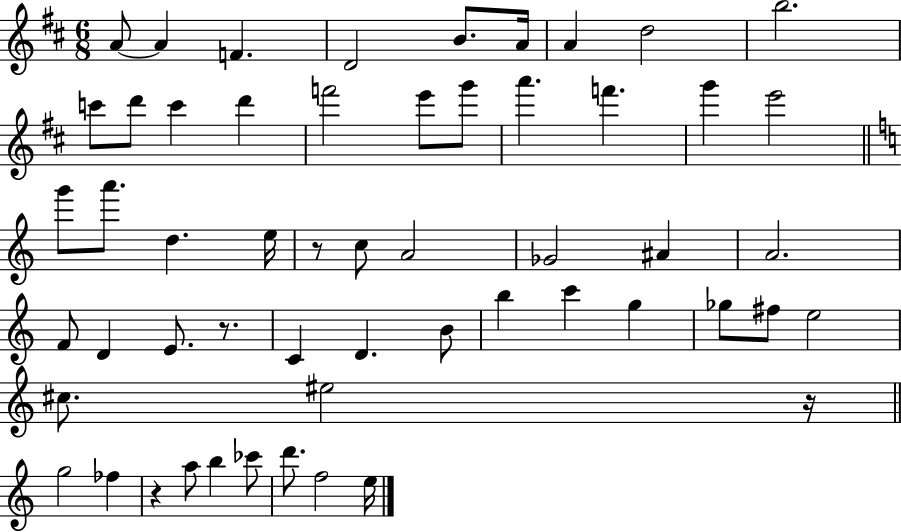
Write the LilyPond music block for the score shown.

{
  \clef treble
  \numericTimeSignature
  \time 6/8
  \key d \major
  a'8~ a'4 f'4. | d'2 b'8. a'16 | a'4 d''2 | b''2. | \break c'''8 d'''8 c'''4 d'''4 | f'''2 e'''8 g'''8 | a'''4. f'''4. | g'''4 e'''2 | \break \bar "||" \break \key a \minor g'''8 a'''8. d''4. e''16 | r8 c''8 a'2 | ges'2 ais'4 | a'2. | \break f'8 d'4 e'8. r8. | c'4 d'4. b'8 | b''4 c'''4 g''4 | ges''8 fis''8 e''2 | \break cis''8. eis''2 r16 | \bar "||" \break \key a \minor g''2 fes''4 | r4 a''8 b''4 ces'''8 | d'''8. f''2 e''16 | \bar "|."
}